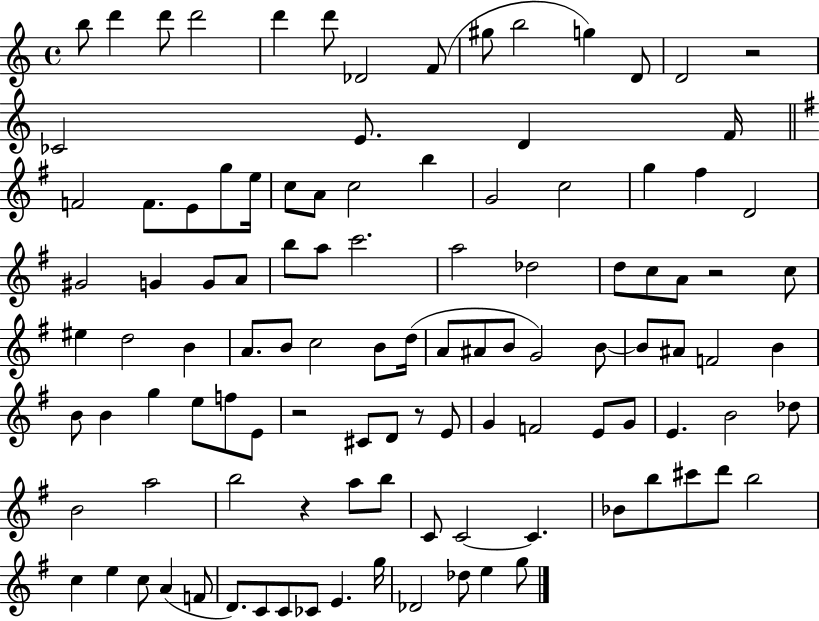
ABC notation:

X:1
T:
M:C
L:1/8
K:C
b d'2 d' d'4 | d'2 d' _D4 (F | ^g b4 =g2) D | D4 z4 |
_C4 E3/2 D2 F/2 ||
K:Em
=F4 =F3/2 E g e/2 | c A c4 b2 | G4 c4 | g2 f2 D4 |
^G4 =G2 =G A | b a c'6 | a4 _d4 | d c A z4 c |
^e2 d4 B2 | A3/2 B c4 B (d/2 | A ^A B G4) B- | B ^A =F4 B2 |
B B2 g2 e =f E | z4 ^C D z E | G2 =F4 E G | E3 B4 _d |
B4 a4 | b4 z2 a b | C C4- C3 | _B =b ^c' d' =b4 |
c2 e2 c (A2 =F | D3/2) C C _C E3 g/2 | _D4 _d e2 g |]